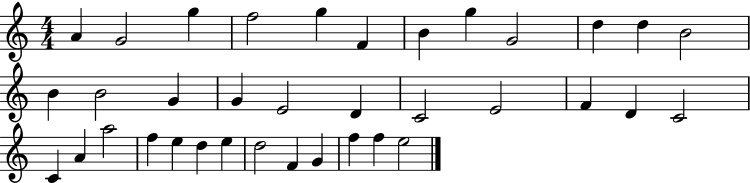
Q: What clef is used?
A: treble